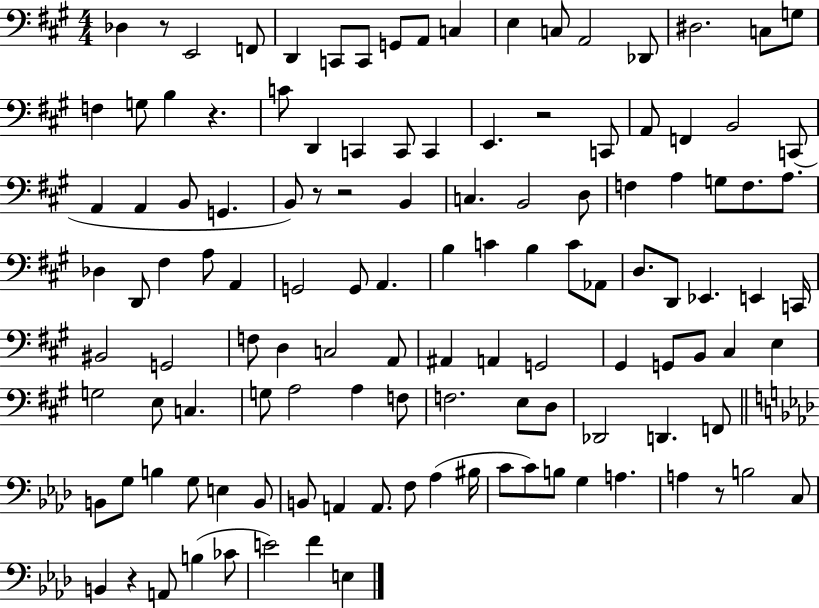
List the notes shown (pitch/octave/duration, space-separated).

Db3/q R/e E2/h F2/e D2/q C2/e C2/e G2/e A2/e C3/q E3/q C3/e A2/h Db2/e D#3/h. C3/e G3/e F3/q G3/e B3/q R/q. C4/e D2/q C2/q C2/e C2/q E2/q. R/h C2/e A2/e F2/q B2/h C2/e A2/q A2/q B2/e G2/q. B2/e R/e R/h B2/q C3/q. B2/h D3/e F3/q A3/q G3/e F3/e. A3/e. Db3/q D2/e F#3/q A3/e A2/q G2/h G2/e A2/q. B3/q C4/q B3/q C4/e Ab2/e D3/e. D2/e Eb2/q. E2/q C2/s B#2/h G2/h F3/e D3/q C3/h A2/e A#2/q A2/q G2/h G#2/q G2/e B2/e C#3/q E3/q G3/h E3/e C3/q. G3/e A3/h A3/q F3/e F3/h. E3/e D3/e Db2/h D2/q. F2/e B2/e G3/e B3/q G3/e E3/q B2/e B2/e A2/q A2/e. F3/e Ab3/q B#3/s C4/e C4/e B3/e G3/q A3/q. A3/q R/e B3/h C3/e B2/q R/q A2/e B3/q Cb4/e E4/h F4/q E3/q